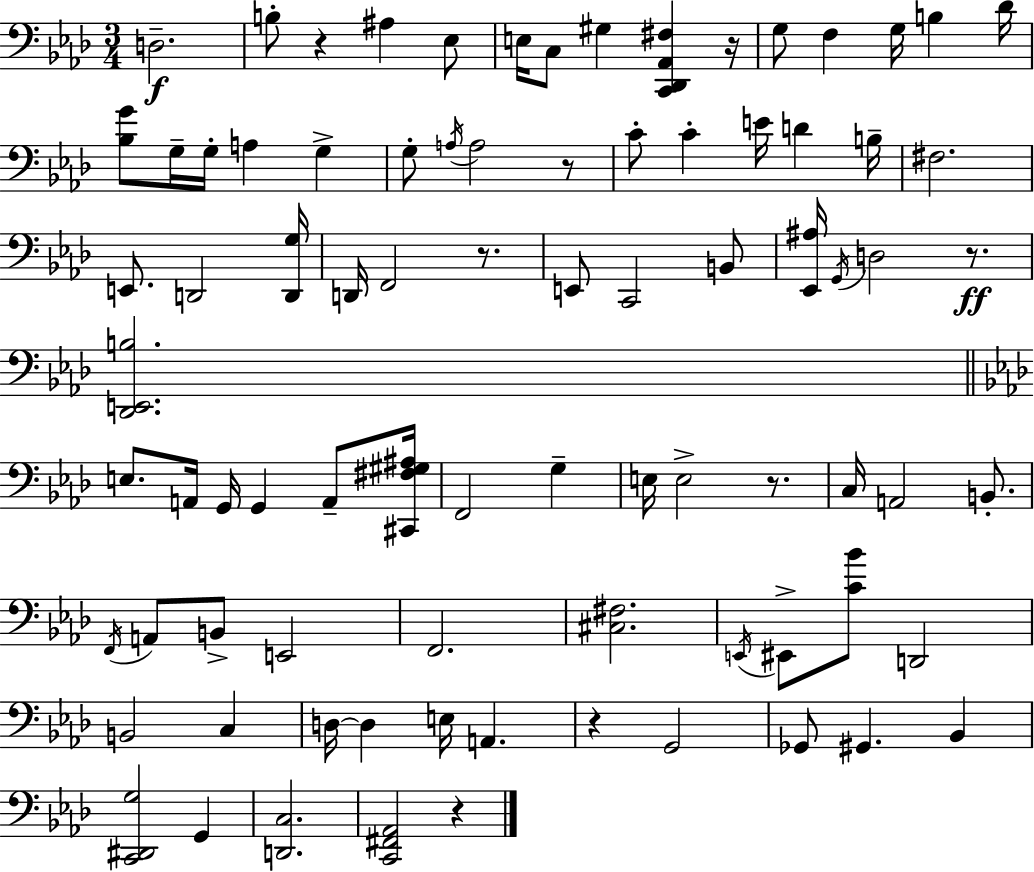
D3/h. B3/e R/q A#3/q Eb3/e E3/s C3/e G#3/q [C2,Db2,Ab2,F#3]/q R/s G3/e F3/q G3/s B3/q Db4/s [Bb3,G4]/e G3/s G3/s A3/q G3/q G3/e {A3/s} A3/h R/e C4/e C4/q E4/s D4/q B3/s F#3/h. E2/e. D2/h [D2,G3]/s D2/s F2/h R/e. E2/e C2/h B2/e [Eb2,A#3]/s {G2/s} D3/h R/e. [Db2,E2,B3]/h. E3/e. A2/s G2/s G2/q A2/e [C#2,F#3,G#3,A#3]/s F2/h G3/q E3/s E3/h R/e. C3/s A2/h B2/e. {F2/s} A2/e B2/e E2/h F2/h. [C#3,F#3]/h. {E2/s} E#2/e [C4,Bb4]/e D2/h B2/h C3/q D3/s D3/q E3/s A2/q. R/q G2/h Gb2/e G#2/q. Bb2/q [C2,D#2,G3]/h G2/q [D2,C3]/h. [C2,F#2,Ab2]/h R/q